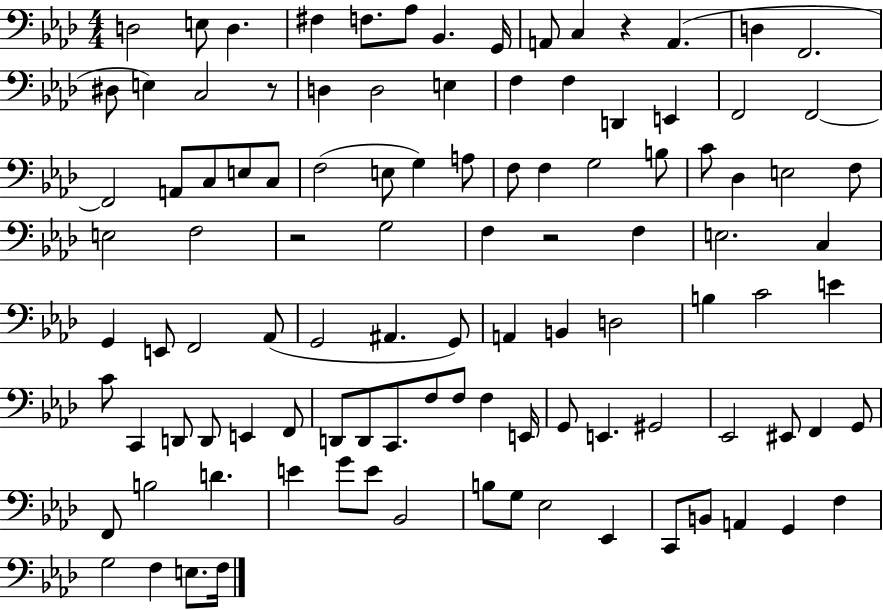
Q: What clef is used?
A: bass